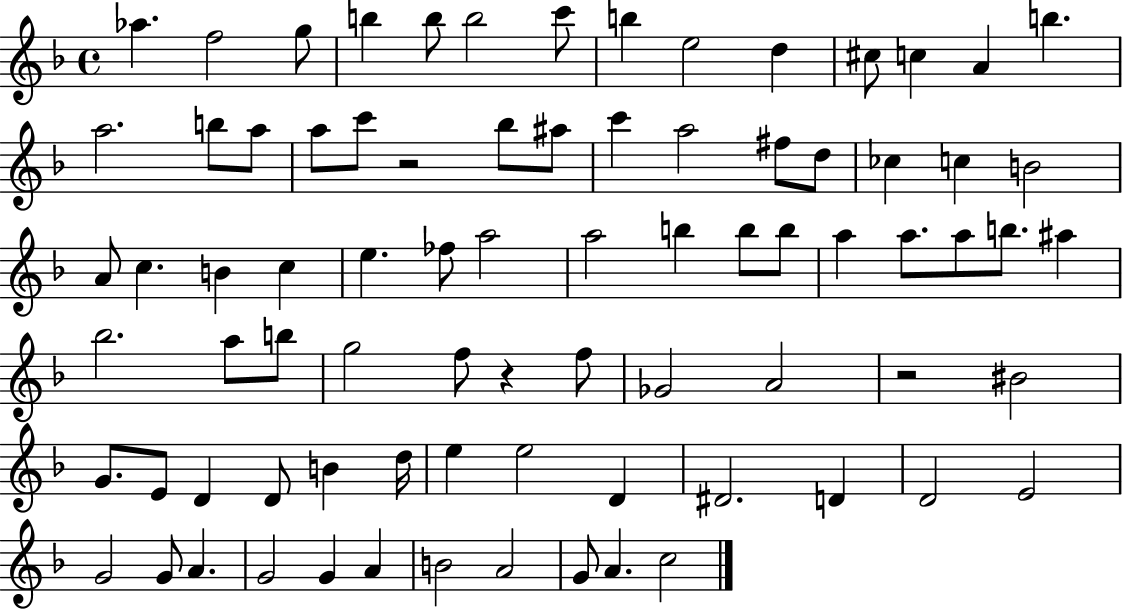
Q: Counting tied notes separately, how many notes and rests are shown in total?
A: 80